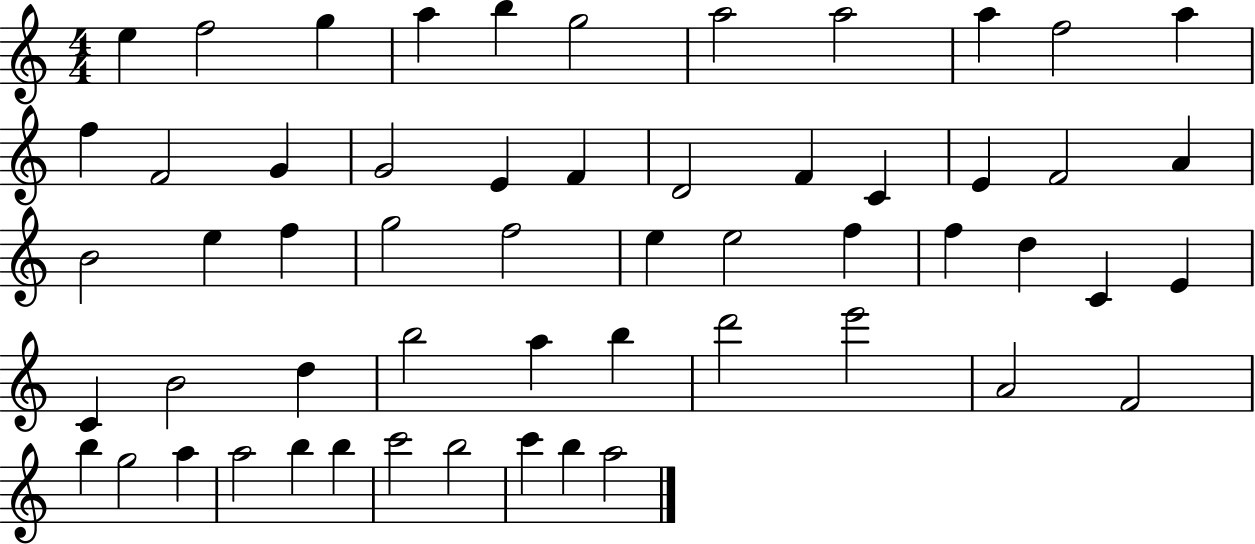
{
  \clef treble
  \numericTimeSignature
  \time 4/4
  \key c \major
  e''4 f''2 g''4 | a''4 b''4 g''2 | a''2 a''2 | a''4 f''2 a''4 | \break f''4 f'2 g'4 | g'2 e'4 f'4 | d'2 f'4 c'4 | e'4 f'2 a'4 | \break b'2 e''4 f''4 | g''2 f''2 | e''4 e''2 f''4 | f''4 d''4 c'4 e'4 | \break c'4 b'2 d''4 | b''2 a''4 b''4 | d'''2 e'''2 | a'2 f'2 | \break b''4 g''2 a''4 | a''2 b''4 b''4 | c'''2 b''2 | c'''4 b''4 a''2 | \break \bar "|."
}